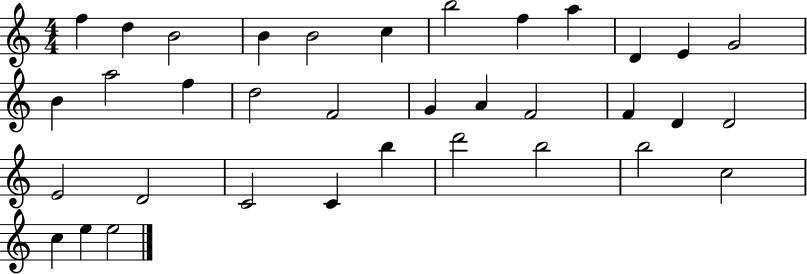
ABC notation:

X:1
T:
M:4/4
L:1/8
K:C
f2 d2 B4 | B2 B4 c2 | b4 f2 a2 | D2 E2 G4 |
B2 a4 f2 | d4 F4 | G2 A2 F4 | F2 D2 D4 |
E4 D4 | C4 C2 b2 | d'4 b4 | b4 c4 |
c2 e2 e4 |]